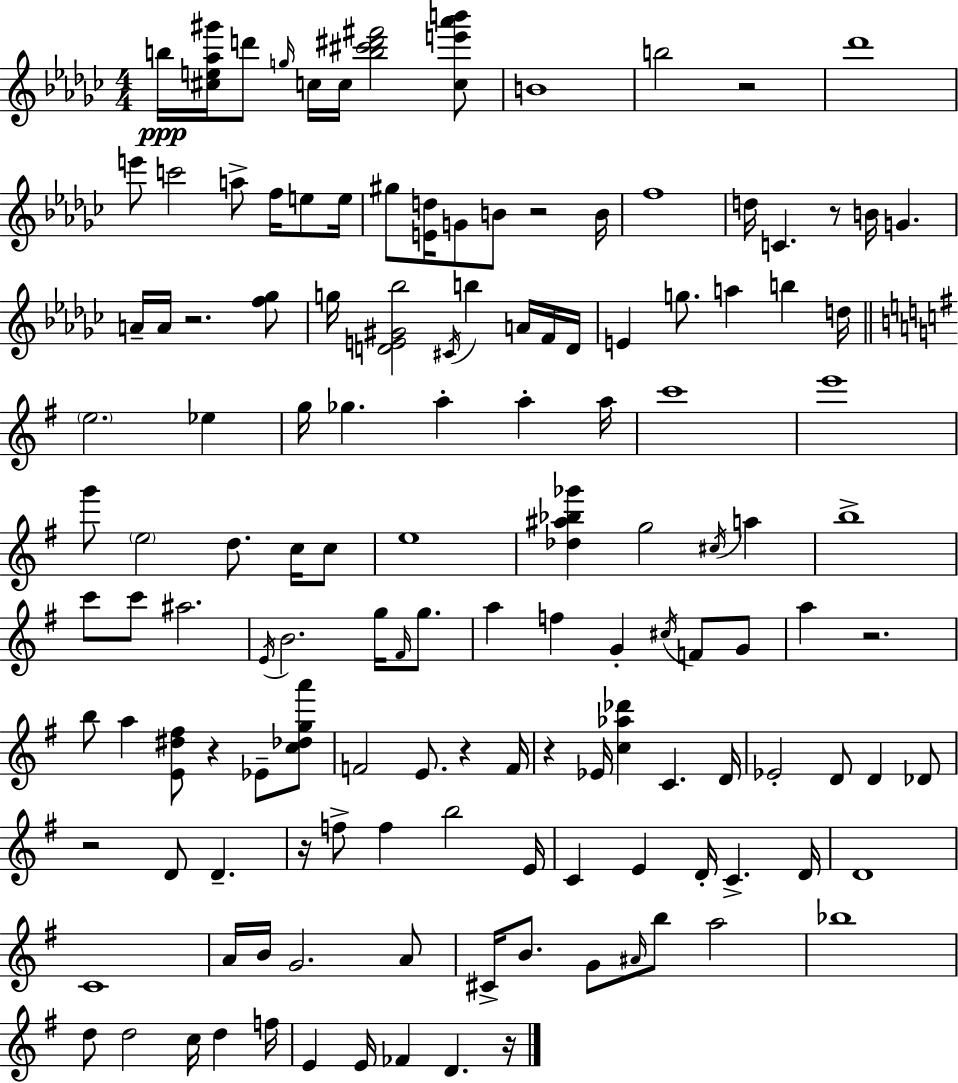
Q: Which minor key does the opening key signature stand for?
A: Eb minor